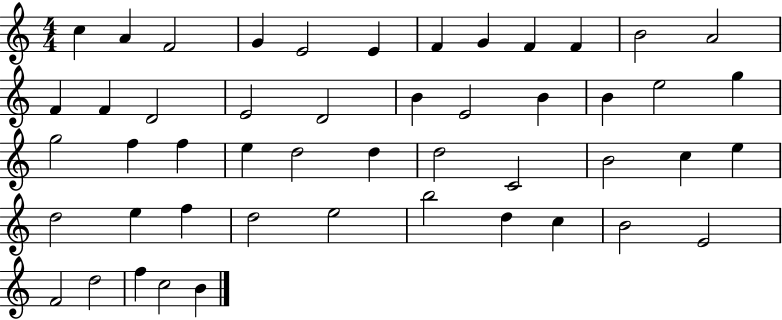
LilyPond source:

{
  \clef treble
  \numericTimeSignature
  \time 4/4
  \key c \major
  c''4 a'4 f'2 | g'4 e'2 e'4 | f'4 g'4 f'4 f'4 | b'2 a'2 | \break f'4 f'4 d'2 | e'2 d'2 | b'4 e'2 b'4 | b'4 e''2 g''4 | \break g''2 f''4 f''4 | e''4 d''2 d''4 | d''2 c'2 | b'2 c''4 e''4 | \break d''2 e''4 f''4 | d''2 e''2 | b''2 d''4 c''4 | b'2 e'2 | \break f'2 d''2 | f''4 c''2 b'4 | \bar "|."
}